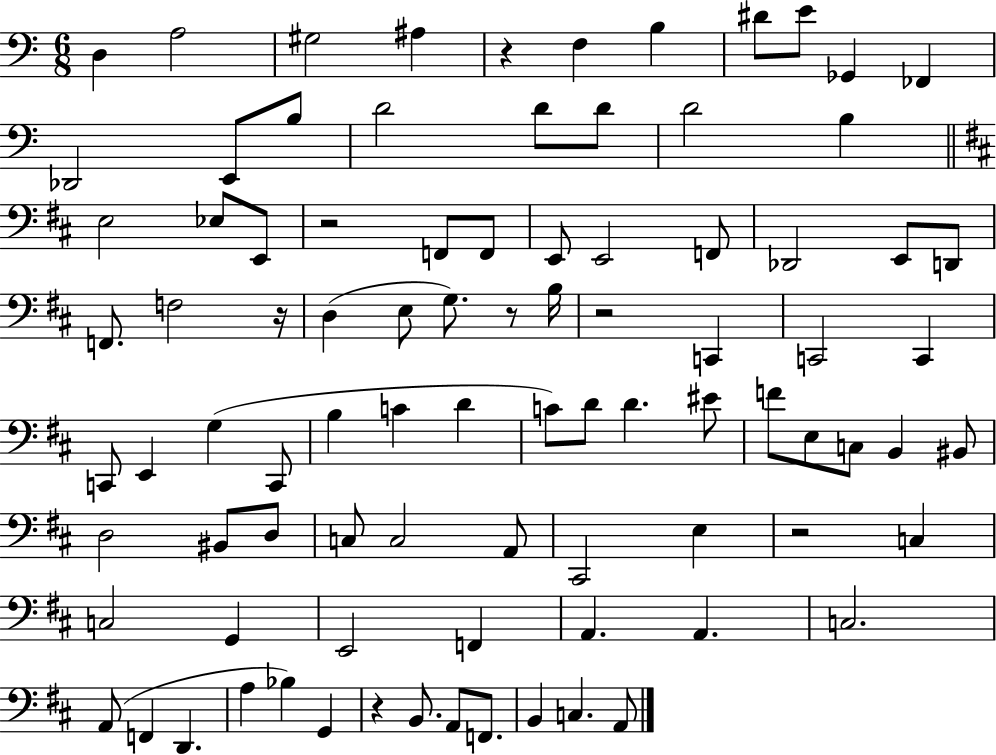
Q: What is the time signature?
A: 6/8